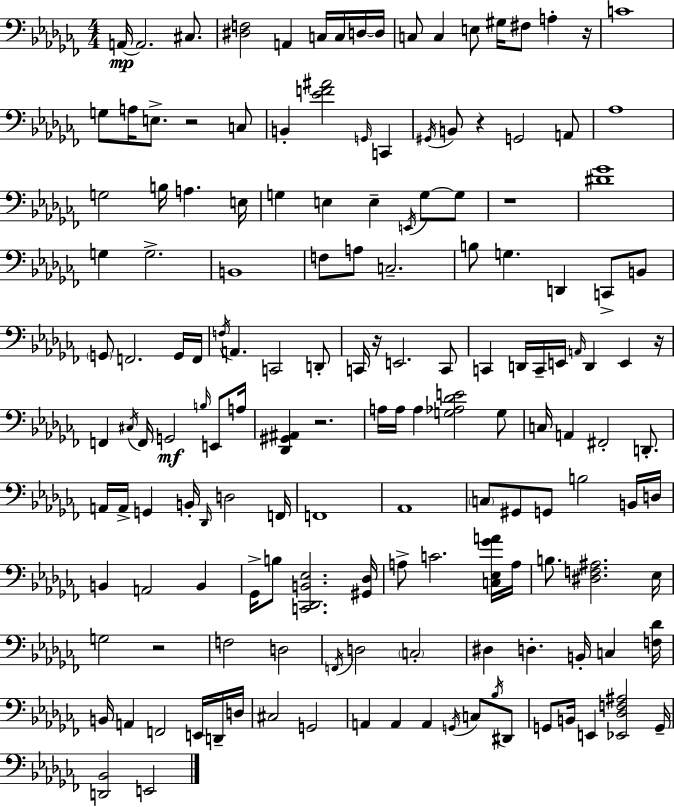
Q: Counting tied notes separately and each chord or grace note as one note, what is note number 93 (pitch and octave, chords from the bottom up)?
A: F2